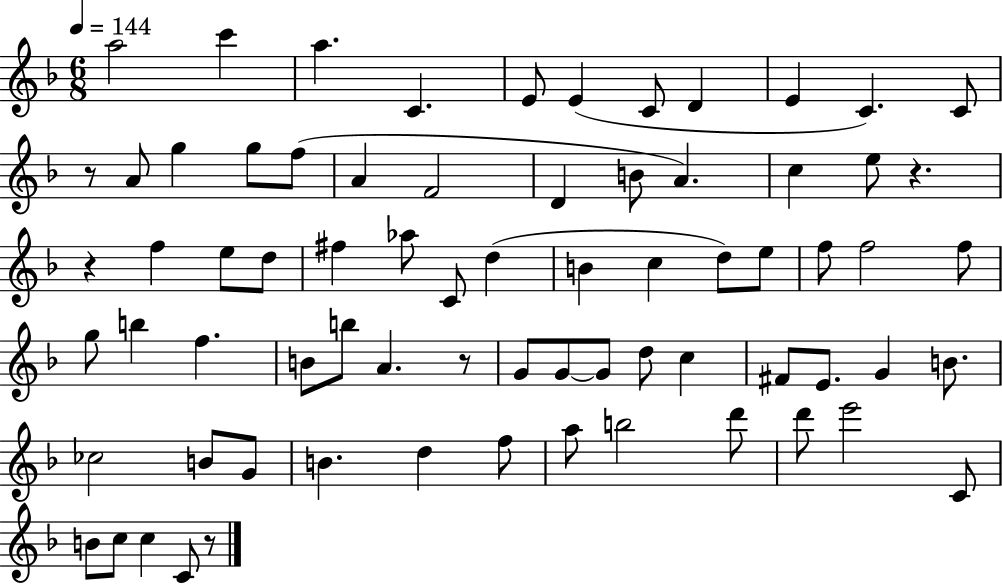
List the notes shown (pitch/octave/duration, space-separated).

A5/h C6/q A5/q. C4/q. E4/e E4/q C4/e D4/q E4/q C4/q. C4/e R/e A4/e G5/q G5/e F5/e A4/q F4/h D4/q B4/e A4/q. C5/q E5/e R/q. R/q F5/q E5/e D5/e F#5/q Ab5/e C4/e D5/q B4/q C5/q D5/e E5/e F5/e F5/h F5/e G5/e B5/q F5/q. B4/e B5/e A4/q. R/e G4/e G4/e G4/e D5/e C5/q F#4/e E4/e. G4/q B4/e. Cb5/h B4/e G4/e B4/q. D5/q F5/e A5/e B5/h D6/e D6/e E6/h C4/e B4/e C5/e C5/q C4/e R/e